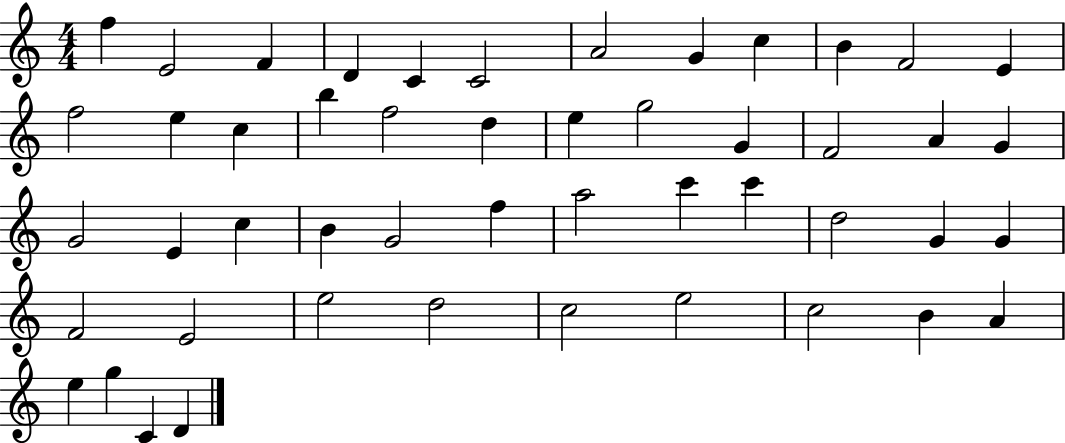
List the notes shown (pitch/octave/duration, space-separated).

F5/q E4/h F4/q D4/q C4/q C4/h A4/h G4/q C5/q B4/q F4/h E4/q F5/h E5/q C5/q B5/q F5/h D5/q E5/q G5/h G4/q F4/h A4/q G4/q G4/h E4/q C5/q B4/q G4/h F5/q A5/h C6/q C6/q D5/h G4/q G4/q F4/h E4/h E5/h D5/h C5/h E5/h C5/h B4/q A4/q E5/q G5/q C4/q D4/q